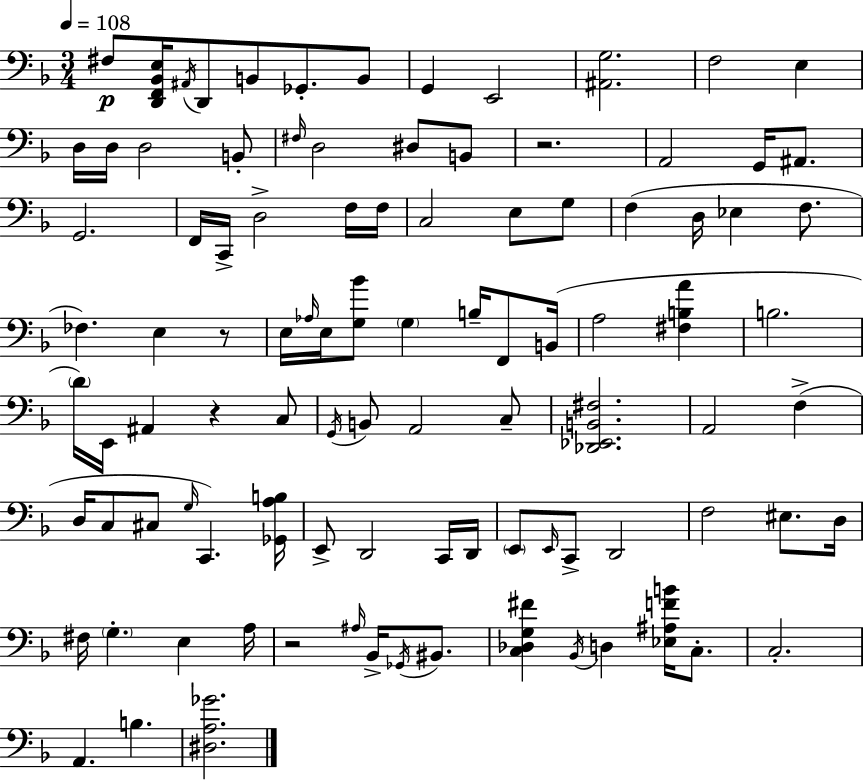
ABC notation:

X:1
T:
M:3/4
L:1/8
Q:1/4=108
K:F clef=bass
!p!^F, [D,,=F,,B,,E,]/2 {/^A,,/2} D,, =B,, ._G,,3/2 =B,, | G,,2 E,,4 | [^A,,G,]6 | F,4 E,2 |
D,/2 D,/2 D,4 .=B,, | {^F,/2} D,4 ^D, =B,, | z6 | A,,4 G,,/2 ^A,,3/2 |
G,,6 | F,,/2 !accent!C,,/2 !accent!D,4 F,/2 F,/2 | C,4 E, G, | (F,2 D,/2 _E,2 F,3/2 |
_F,3) E,2 z | E,/2 {_A,/2} E,/2 [G,B] G,2 !tenuto!=B,/2 F,, (=B,,/2 | A,4 [^F,=B,A]2 | =B,6 |
D/2) E,,/2 ^A,,2 z2 C, | {/G,,/2} =B,, A,,4 !tenuto!C, | [_D,,_E,,=B,,^F,]6 | A,,4 (!accent!F,2 |
D,/2 C, ^C, {G,/2} =C,,3) [_G,,A,=B,]/2 | !accent!E,, D,,4 C,,/2 D,,/2 | E,, {E,,/2} !accent!C,, D,,4 | F,4 ^E,3/2 D,/2 |
^F,/2 .G,3 E,2 A,/2 | z4 {^A,/2} !accent!B,,/2 {/_G,,/2} ^B,,3/2 | [C,_D,G,^F]2 {/B,,/2} =D,2 [_E,^A,=F=B]/2 .C,3/2 | .C,6 |
A,,3 =B,3 | [^D,A,_G]6 |]